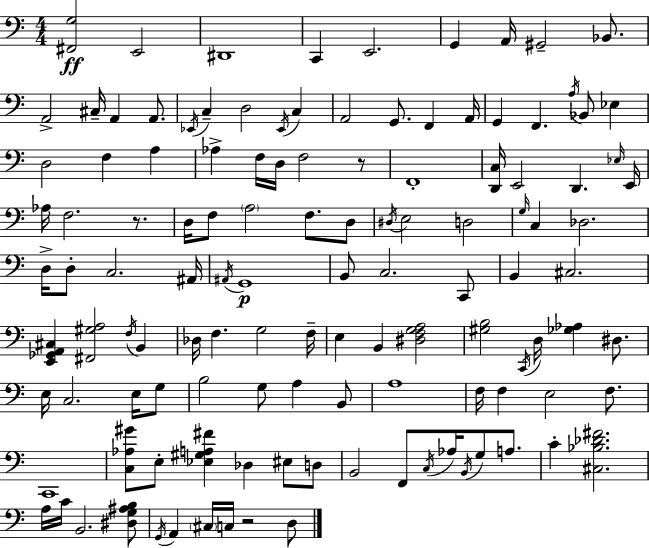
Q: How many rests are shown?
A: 3